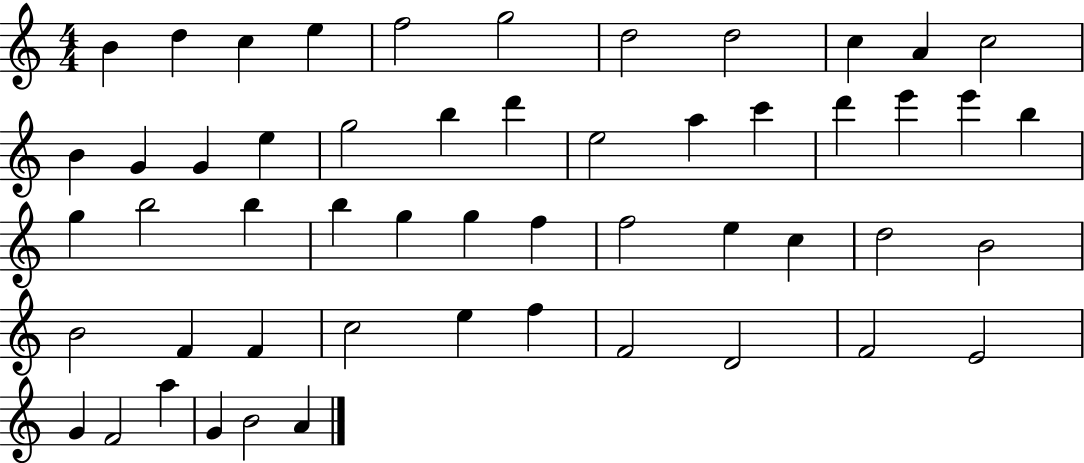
X:1
T:
M:4/4
L:1/8
K:C
B2 d2 c2 e2 | f4 g4 | d4 d4 | c2 A2 c4 |
B2 G2 G2 e2 | g4 b2 d'2 | e4 a2 c'2 | d'2 e'2 e'2 b2 |
g2 b4 b2 | b2 g2 g2 f2 | f4 e2 c2 | d4 B4 |
B4 F2 F2 | c4 e2 f2 | F4 D4 | F4 E4 |
G2 F4 a2 | G2 B4 A2 |]